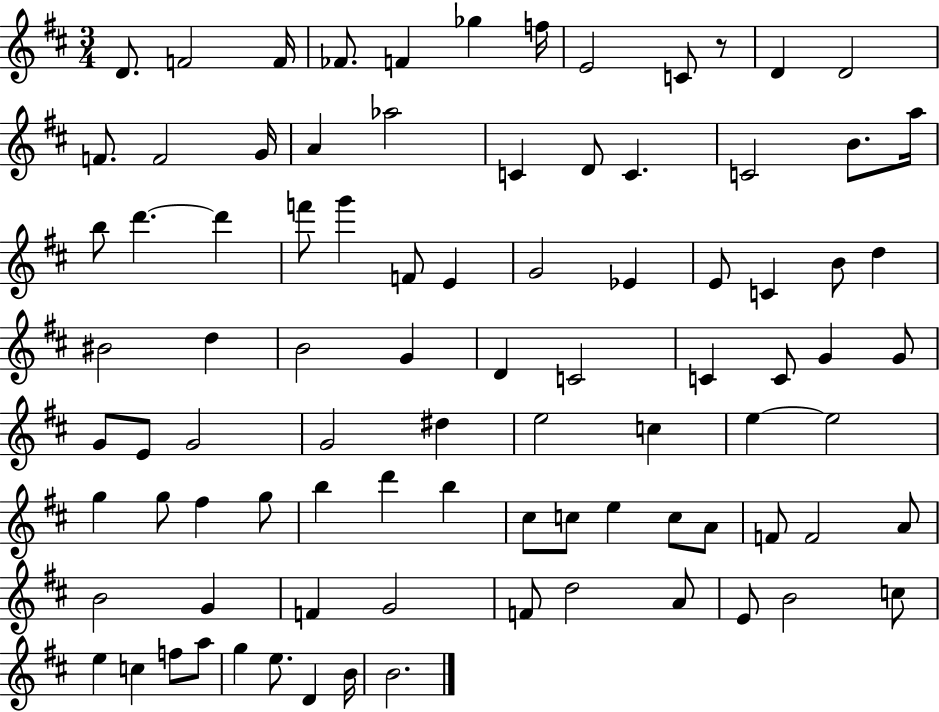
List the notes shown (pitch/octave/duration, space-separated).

D4/e. F4/h F4/s Fb4/e. F4/q Gb5/q F5/s E4/h C4/e R/e D4/q D4/h F4/e. F4/h G4/s A4/q Ab5/h C4/q D4/e C4/q. C4/h B4/e. A5/s B5/e D6/q. D6/q F6/e G6/q F4/e E4/q G4/h Eb4/q E4/e C4/q B4/e D5/q B#4/h D5/q B4/h G4/q D4/q C4/h C4/q C4/e G4/q G4/e G4/e E4/e G4/h G4/h D#5/q E5/h C5/q E5/q E5/h G5/q G5/e F#5/q G5/e B5/q D6/q B5/q C#5/e C5/e E5/q C5/e A4/e F4/e F4/h A4/e B4/h G4/q F4/q G4/h F4/e D5/h A4/e E4/e B4/h C5/e E5/q C5/q F5/e A5/e G5/q E5/e. D4/q B4/s B4/h.